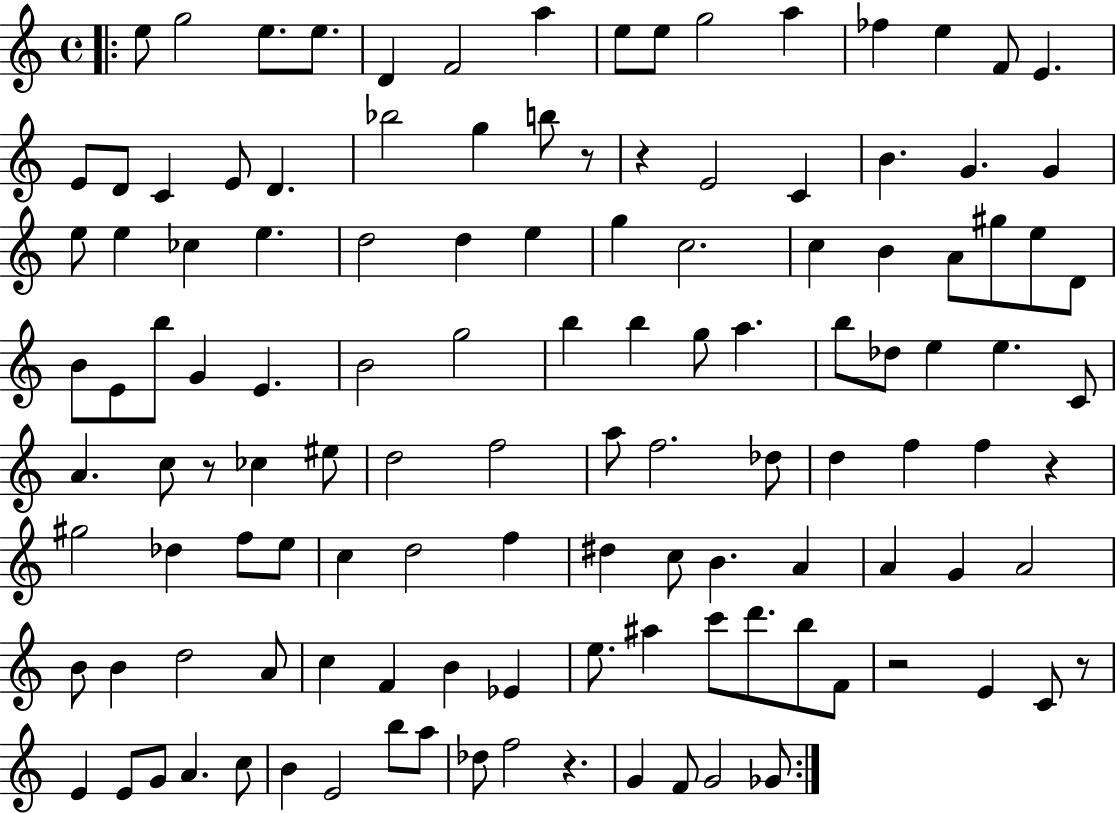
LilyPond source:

{
  \clef treble
  \time 4/4
  \defaultTimeSignature
  \key c \major
  \repeat volta 2 { \bar ".|:" e''8 g''2 e''8. e''8. | d'4 f'2 a''4 | e''8 e''8 g''2 a''4 | fes''4 e''4 f'8 e'4. | \break e'8 d'8 c'4 e'8 d'4. | bes''2 g''4 b''8 r8 | r4 e'2 c'4 | b'4. g'4. g'4 | \break e''8 e''4 ces''4 e''4. | d''2 d''4 e''4 | g''4 c''2. | c''4 b'4 a'8 gis''8 e''8 d'8 | \break b'8 e'8 b''8 g'4 e'4. | b'2 g''2 | b''4 b''4 g''8 a''4. | b''8 des''8 e''4 e''4. c'8 | \break a'4. c''8 r8 ces''4 eis''8 | d''2 f''2 | a''8 f''2. des''8 | d''4 f''4 f''4 r4 | \break gis''2 des''4 f''8 e''8 | c''4 d''2 f''4 | dis''4 c''8 b'4. a'4 | a'4 g'4 a'2 | \break b'8 b'4 d''2 a'8 | c''4 f'4 b'4 ees'4 | e''8. ais''4 c'''8 d'''8. b''8 f'8 | r2 e'4 c'8 r8 | \break e'4 e'8 g'8 a'4. c''8 | b'4 e'2 b''8 a''8 | des''8 f''2 r4. | g'4 f'8 g'2 ges'8 | \break }
}